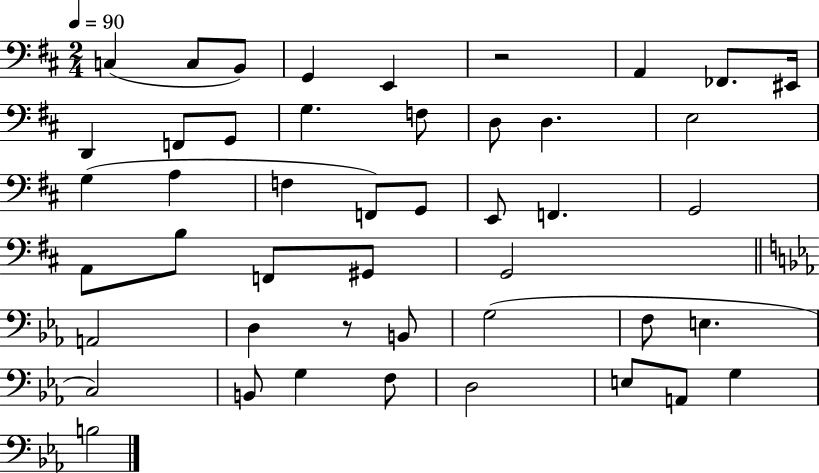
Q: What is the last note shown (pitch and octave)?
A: B3